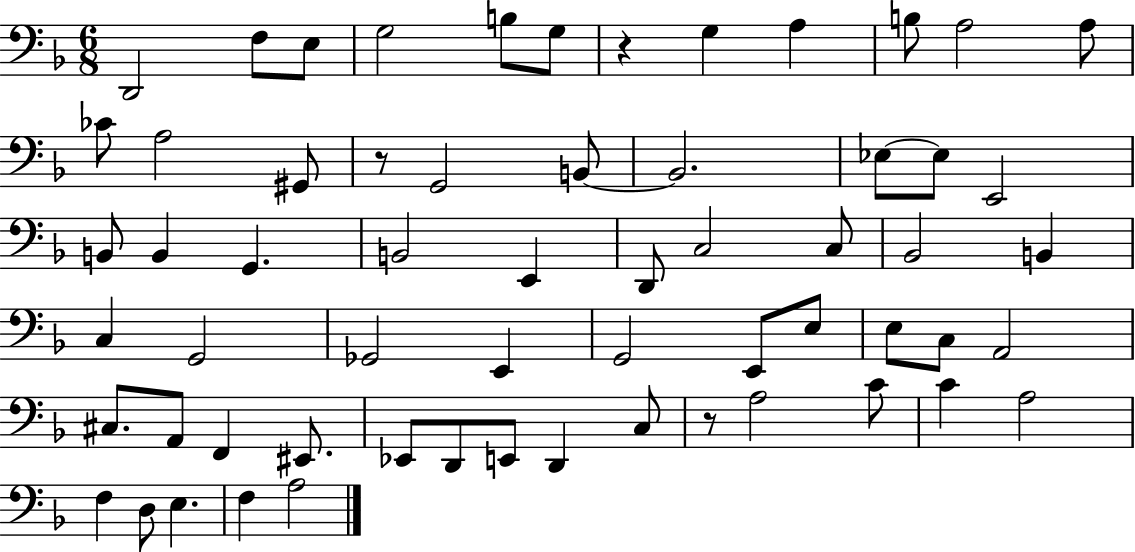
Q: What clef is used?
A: bass